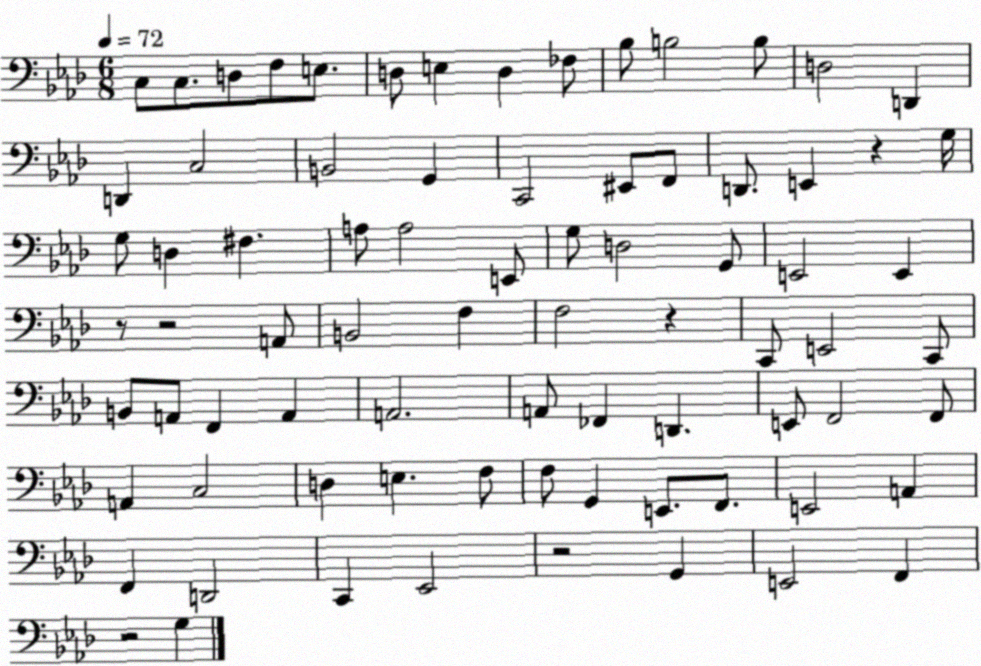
X:1
T:
M:6/8
L:1/8
Q:1/4=72
K:Ab clef=bass
C, C,3/2 =D, F, =E,3/2 | =D, =E,2 =D,2 _F, | B, =B,4 =B, | =D,4 =D,,2 |
=D,,2 C,4 | =B,,4 G,,2 | C,,4 ^E,, F,, | =D,,3/2 =E,,2 z2 G,/2 |
G, =D,2 ^F,3 | =A, =A,4 =E,, | G, =D,4 G,, | =E,,4 =E,,2 |
z z4 =A,, | =B,,4 F,2 | F,4 z2 | C,, =E,,4 C,, |
=B,, =A,, F,,2 =A,,2 | =A,,6 | =A,, _F,,2 =D,,3 | =E,, F,,4 F,, |
=A,,2 C,4 | =D,2 =E,3 F, | F, G,,2 =E,,3/2 F,,3/2 | =E,,4 =A,,2 |
F,,2 =D,,4 | C,,2 E,,4 | z4 G,,2 | =E,,4 F,,2 |
z4 G,2 |]